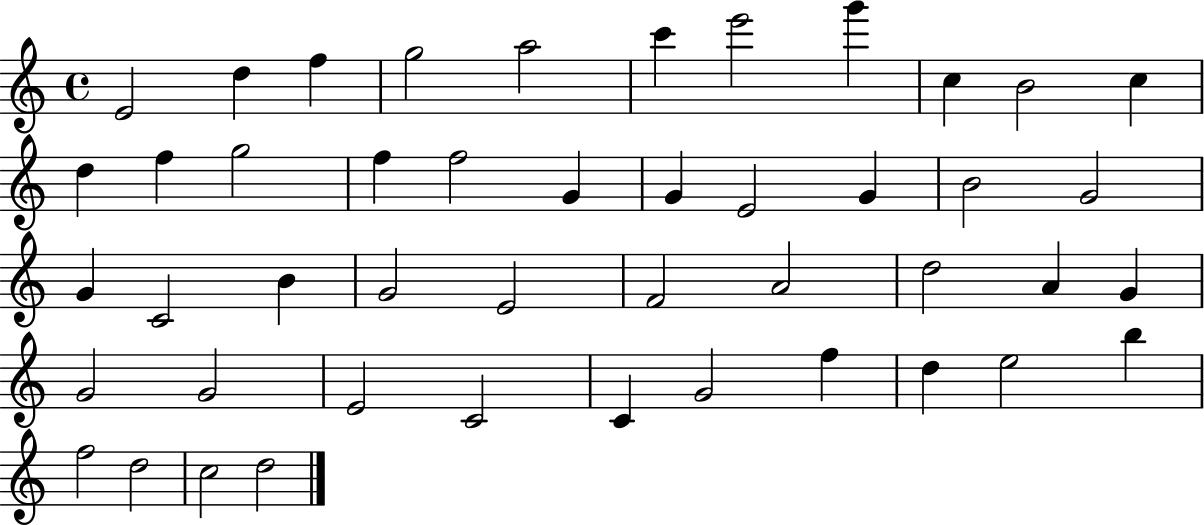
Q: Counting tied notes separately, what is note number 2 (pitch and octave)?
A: D5